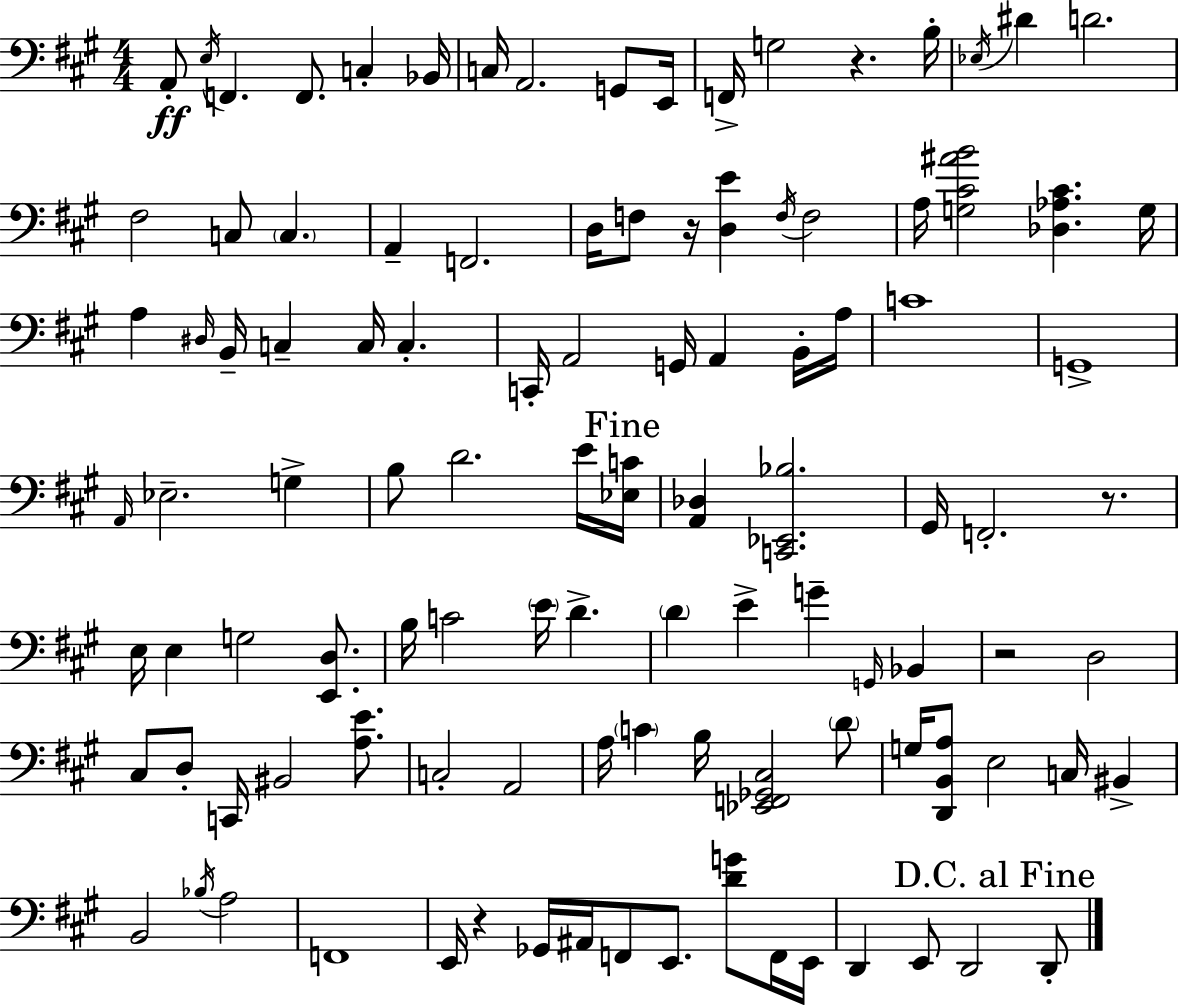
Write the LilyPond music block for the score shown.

{
  \clef bass
  \numericTimeSignature
  \time 4/4
  \key a \major
  a,8-.\ff \acciaccatura { e16 } f,4. f,8. c4-. bes,16 | c16 a,2. g,8 e,16 | f,16-> g2 r4. b16-. | \acciaccatura { ees16 } dis'4 d'2. | \break fis2 c8 \parenthesize c4. | a,4-- f,2. | d16 f8 r16 <d e'>4 \acciaccatura { f16 } f2 | a16 <g cis' ais' b'>2 <des aes cis'>4. g16 | \break a4 \grace { dis16 } b,16-- c4-- c16 c4.-. | c,16-. a,2 g,16 a,4 b,16-. a16 | c'1 | g,1-> | \break \grace { a,16 } ees2.-- g4-> | b8 d'2. e'16 <ees c'>16 | \once \override Score.RehearsalMark.break-visibility = #begin-of-line-invisible \once \override Score.RehearsalMark.self-alignment-X = #RIGHT \mark "Fine" <a, des>4 <c, ees, bes>2. | gis,16 f,2.-. r8. | \break e16 e4 g2 <e, d>8. | b16 c'2 \parenthesize e'16 d'4.-> | \parenthesize d'4 e'4-> g'4-- \grace { g,16 } bes,4 | r2 d2 | \break cis8 d8-. c,16 bis,2 <a e'>8. | c2-. a,2 | a16 \parenthesize c'4 b16 <ees, f, ges, cis>2 \parenthesize d'8 | g16 <d, b, a>8 e2 c16 bis,4-> | \break b,2 \acciaccatura { bes16 } a2 | f,1 | e,16 r4 ges,16 ais,16 f,8 e,8. <d' g'>8 f,16 e,16 | d,4 e,8 d,2 d,8-. | \break \once \override Score.RehearsalMark.break-visibility = #begin-of-line-invisible \once \override Score.RehearsalMark.self-alignment-X = #RIGHT \mark "D.C. al Fine" \bar "|."
}